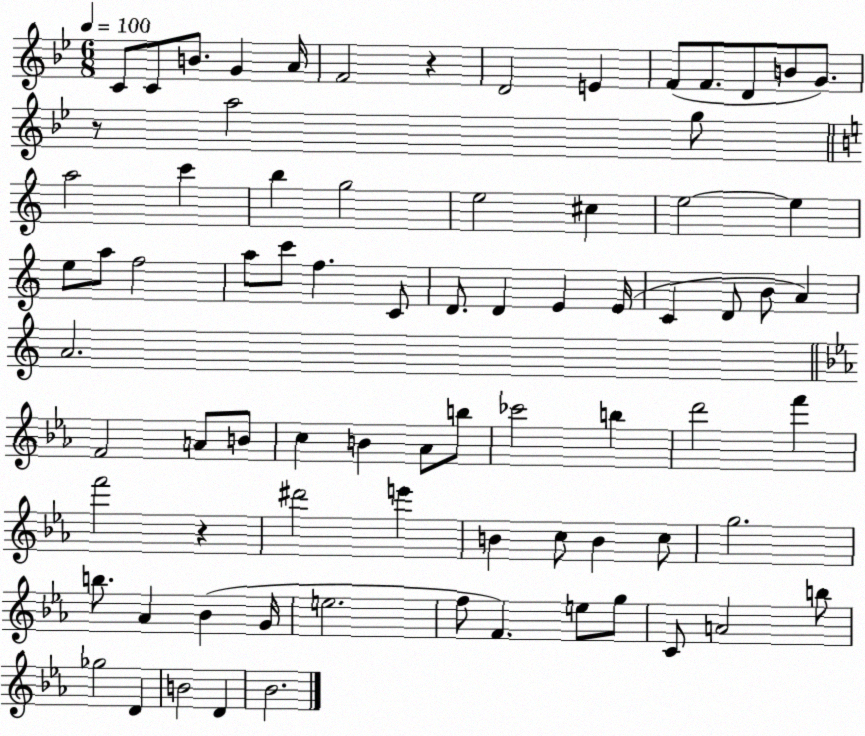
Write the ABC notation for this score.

X:1
T:
M:6/8
L:1/8
Q:1/4=100
K:Bb
C C =B3/2 G2 A/2 | F4 z2 | D4 =E2 | (F F3/2 D =B G3/2) |
z a4 g ||
K:C
a4 c'2 | b2 g4 | e4 ^c2 | e4- e2 |
e a f4 | a c' f3 C | D3/2 D2 E2 (E/2 | C2 D B A2) |
A6 ||
K:Eb
F4 =A =B | c2 =B2 A =b | _c'4 =b2 | d'4 f'2 |
f'4 z2 | ^d'4 =e'2 | =B2 c =B2 c | g6 |
=b3/2 A2 (_B2 G/2 | =e6 | f F3) =e g | C =A4 =b |
_g4 D2 | =B4 D2 | B6 |]